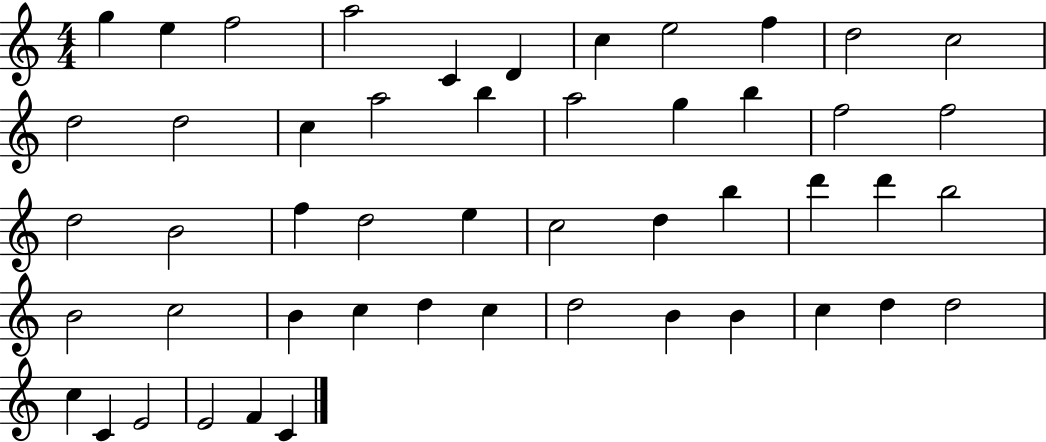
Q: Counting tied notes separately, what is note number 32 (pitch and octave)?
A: B5